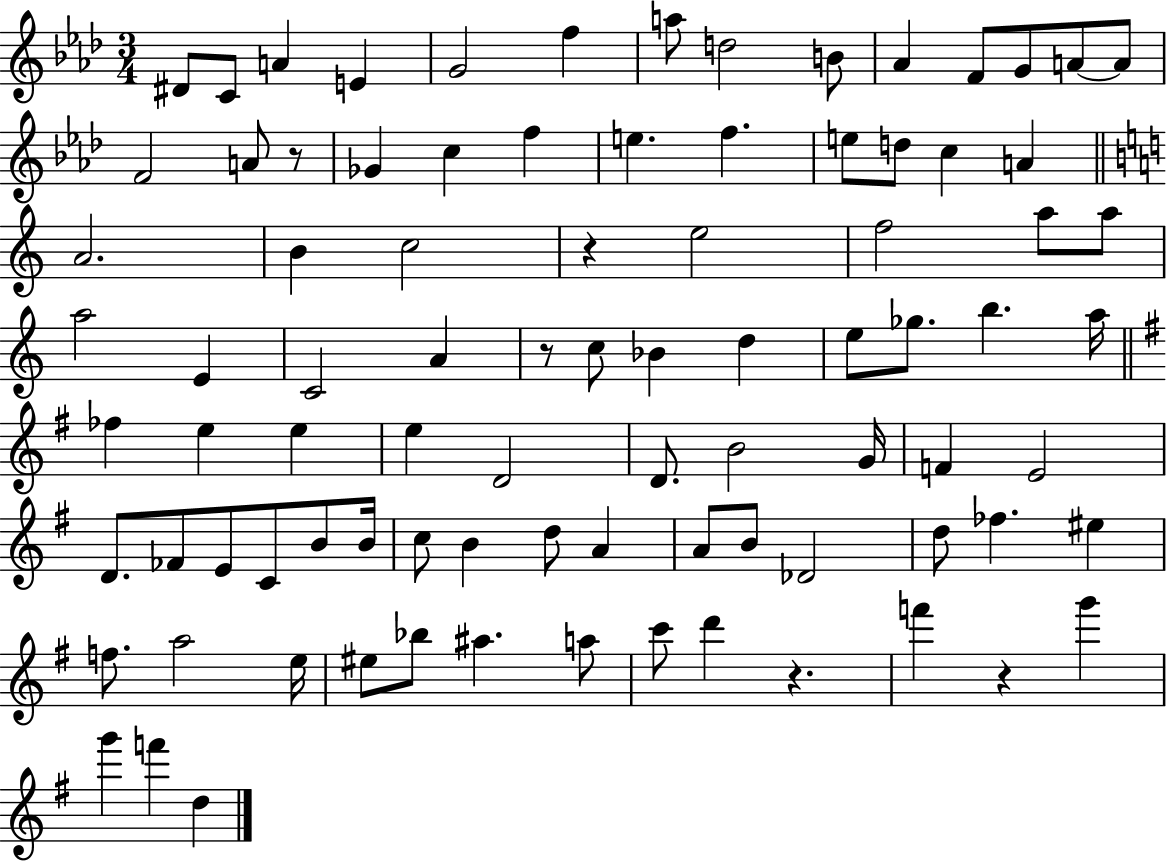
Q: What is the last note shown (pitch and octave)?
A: D5